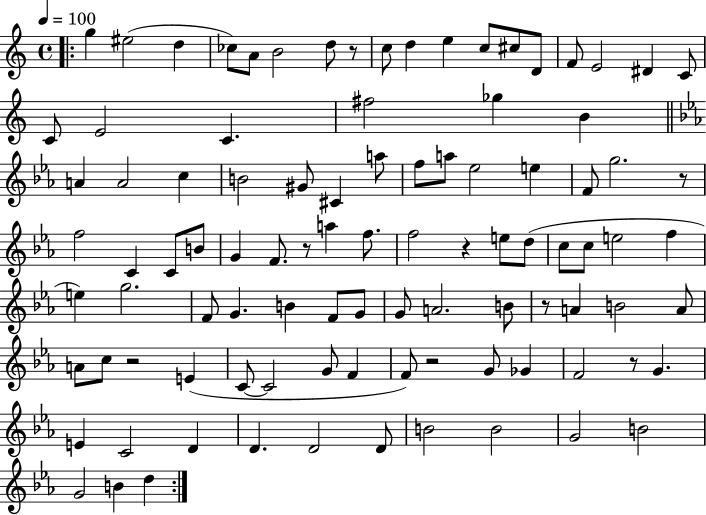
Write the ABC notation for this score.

X:1
T:
M:C
L:1/8
Q:1/4=100
K:C
|: g2 (^e4 d2 | _c) A B4 d z | c d2 e2 c ^c D | F E4 ^D2 C |
C E4 C3 | ^f4 _g2 B2 ||
K:Cm
=A2 =A4 c2 | =B4 ^G ^C2 =a | f =a e4 =e2 | F g6 z |
f4 C2 C =B | G2 F3/2 z =a2 f3/2 | f4 z2 =e (d | c c =e4 f2 |
=e2) g6 | F G3 =B2 F G | G =A6 =B | z =A2 =B4 =A |
=A c z4 (=E2 | C- C4 G F2 | F) z4 G _G2 | F4 z G3 |
=E2 C4 D2 | D3 D4 D | =B4 =B4 | G4 =B4 |
G4 =B2 d2 :|